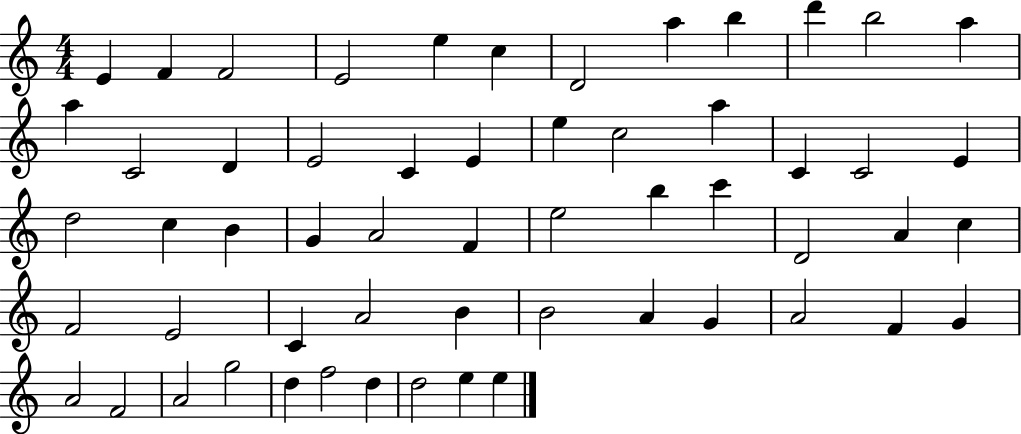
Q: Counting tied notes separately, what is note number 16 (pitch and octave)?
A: E4